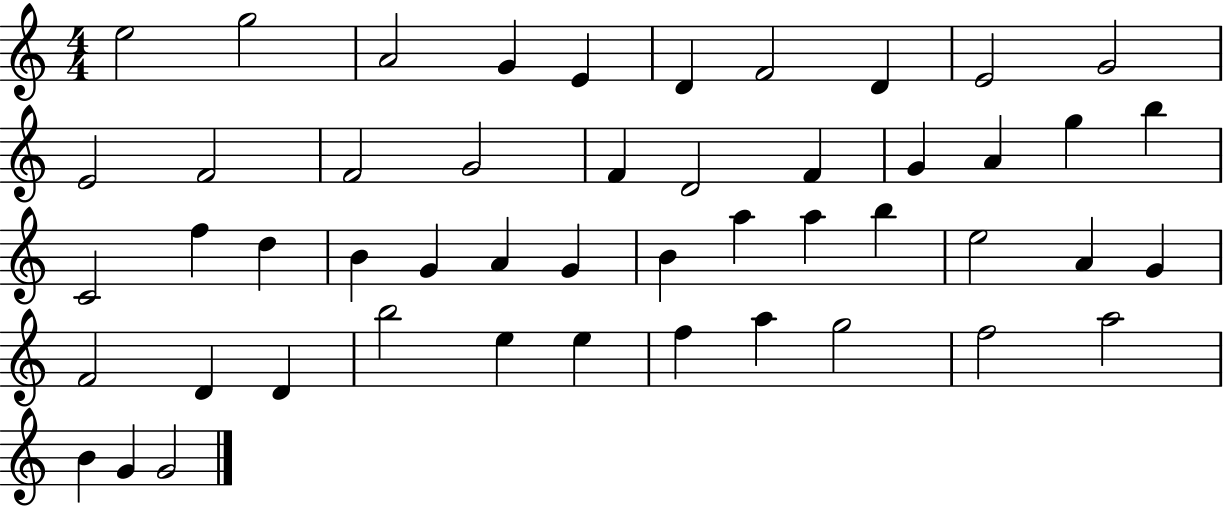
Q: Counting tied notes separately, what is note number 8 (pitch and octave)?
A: D4